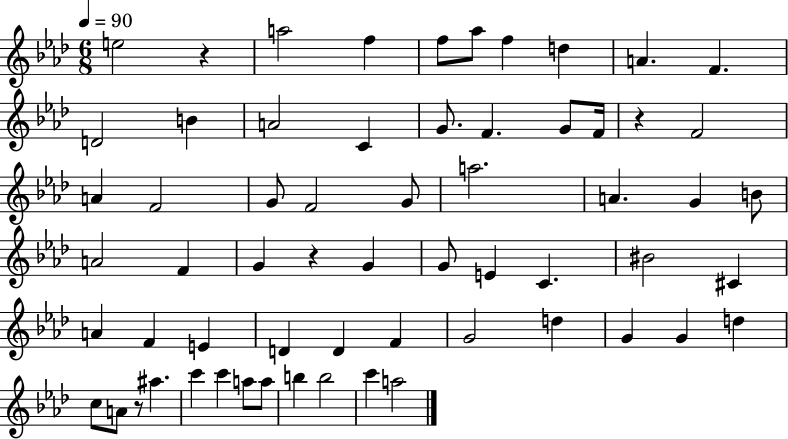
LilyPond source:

{
  \clef treble
  \numericTimeSignature
  \time 6/8
  \key aes \major
  \tempo 4 = 90
  e''2 r4 | a''2 f''4 | f''8 aes''8 f''4 d''4 | a'4. f'4. | \break d'2 b'4 | a'2 c'4 | g'8. f'4. g'8 f'16 | r4 f'2 | \break a'4 f'2 | g'8 f'2 g'8 | a''2. | a'4. g'4 b'8 | \break a'2 f'4 | g'4 r4 g'4 | g'8 e'4 c'4. | bis'2 cis'4 | \break a'4 f'4 e'4 | d'4 d'4 f'4 | g'2 d''4 | g'4 g'4 d''4 | \break c''8 a'8 r8 ais''4. | c'''4 c'''4 a''8 a''8 | b''4 b''2 | c'''4 a''2 | \break \bar "|."
}